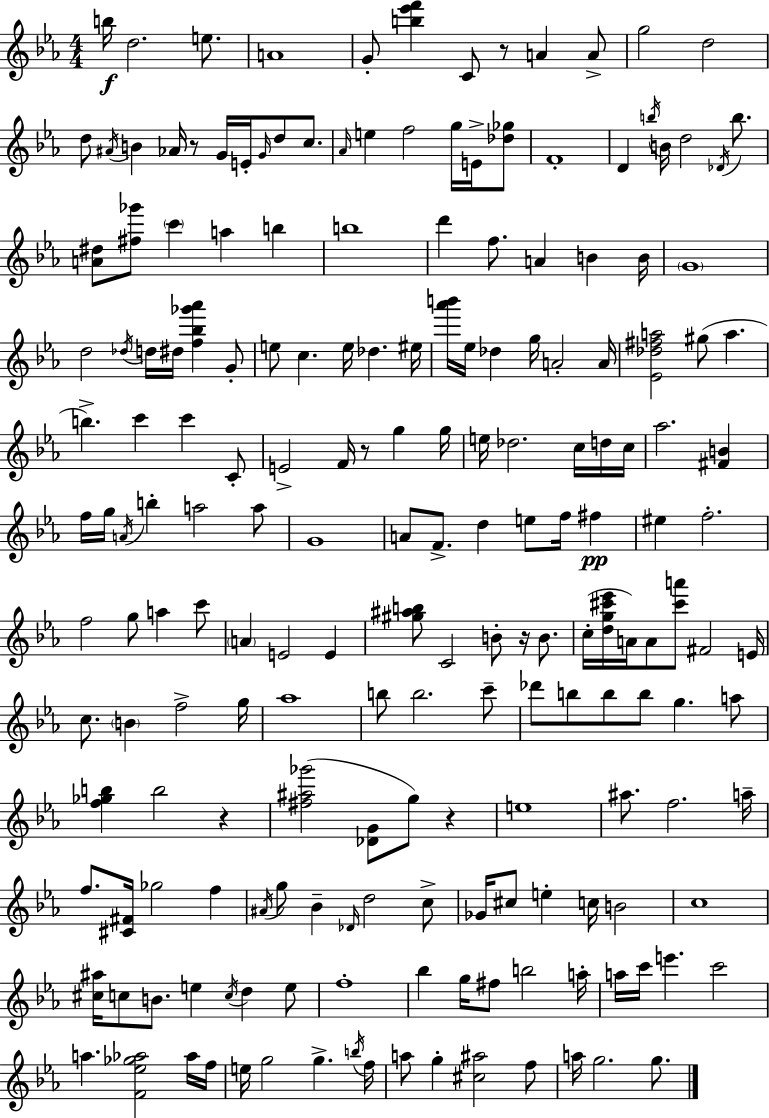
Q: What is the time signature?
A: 4/4